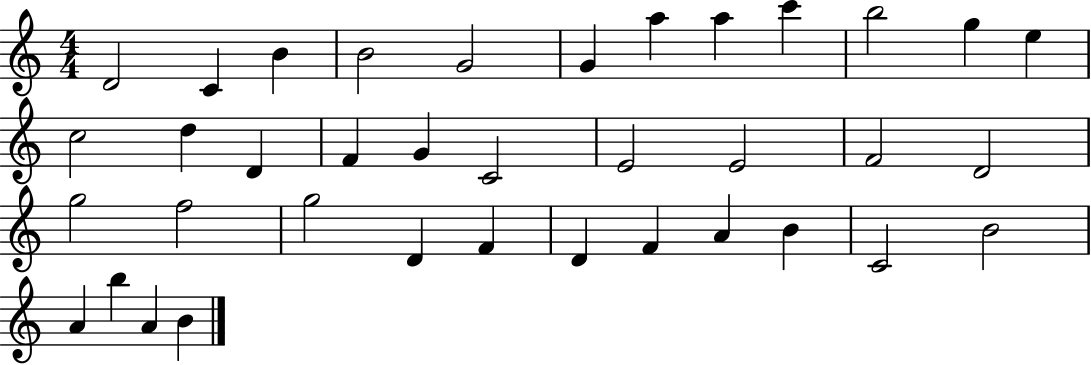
D4/h C4/q B4/q B4/h G4/h G4/q A5/q A5/q C6/q B5/h G5/q E5/q C5/h D5/q D4/q F4/q G4/q C4/h E4/h E4/h F4/h D4/h G5/h F5/h G5/h D4/q F4/q D4/q F4/q A4/q B4/q C4/h B4/h A4/q B5/q A4/q B4/q